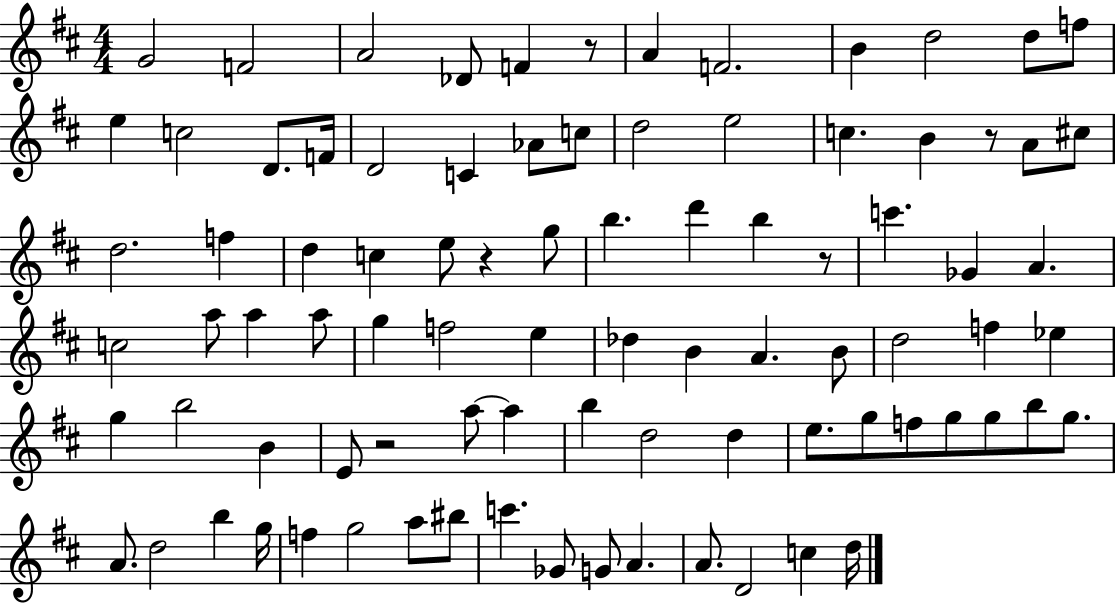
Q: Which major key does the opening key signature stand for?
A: D major